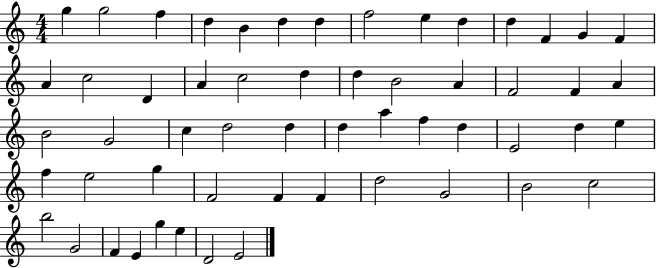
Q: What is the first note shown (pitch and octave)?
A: G5